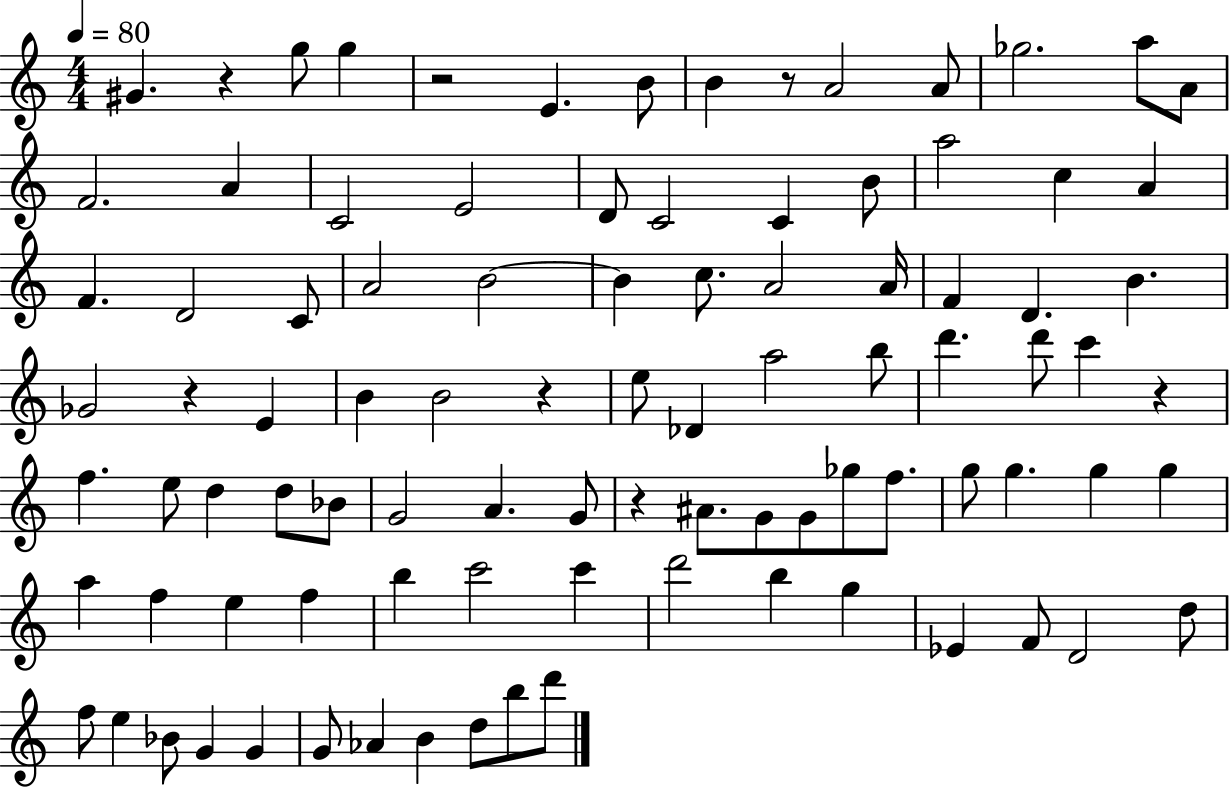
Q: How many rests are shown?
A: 7